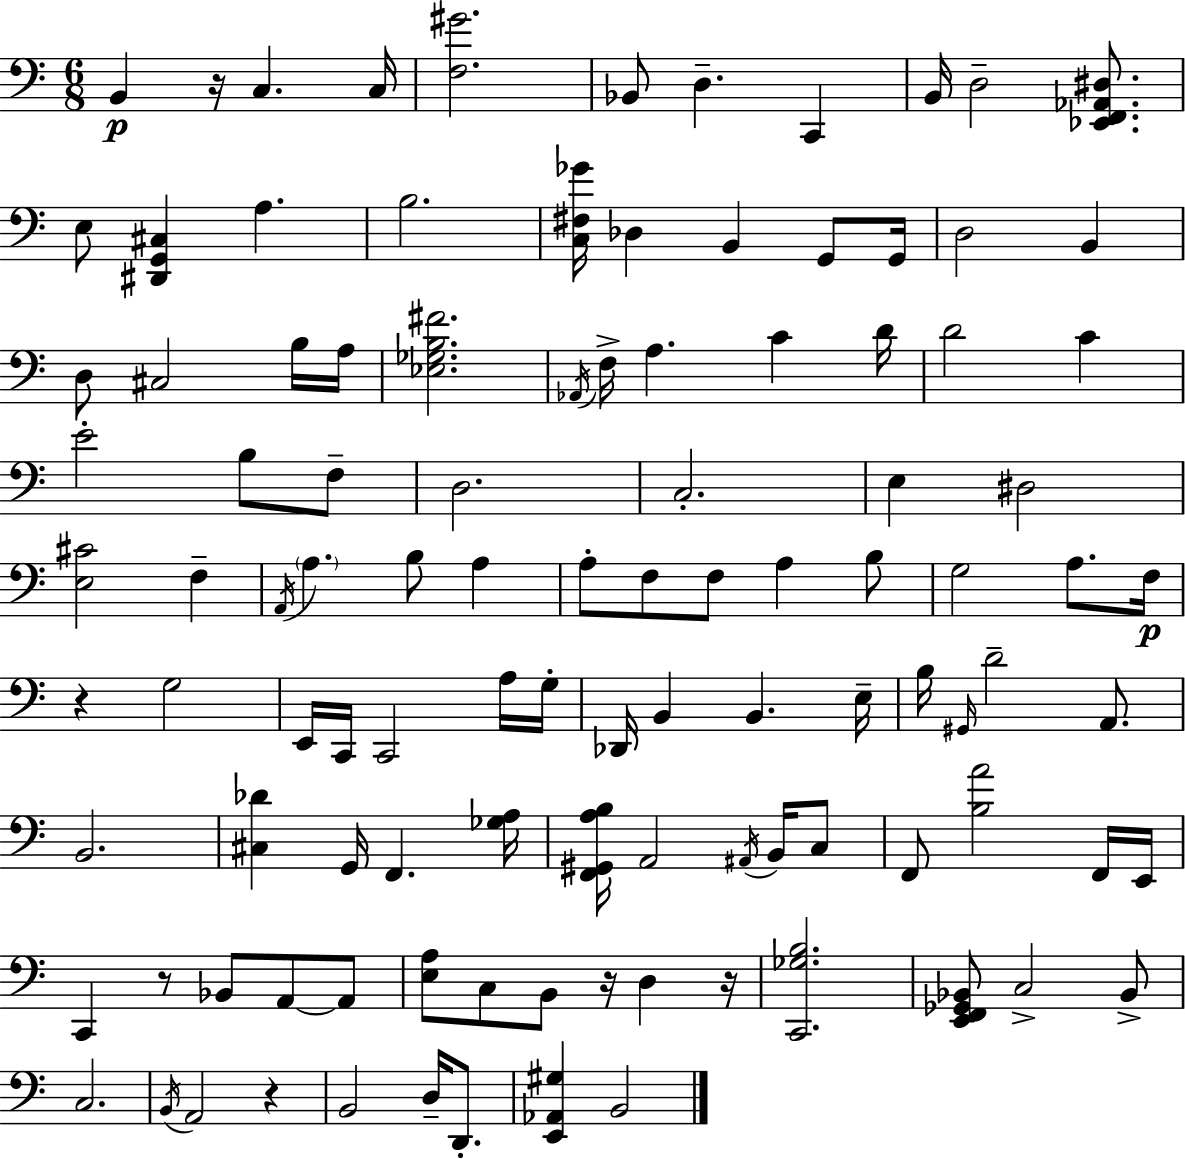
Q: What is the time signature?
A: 6/8